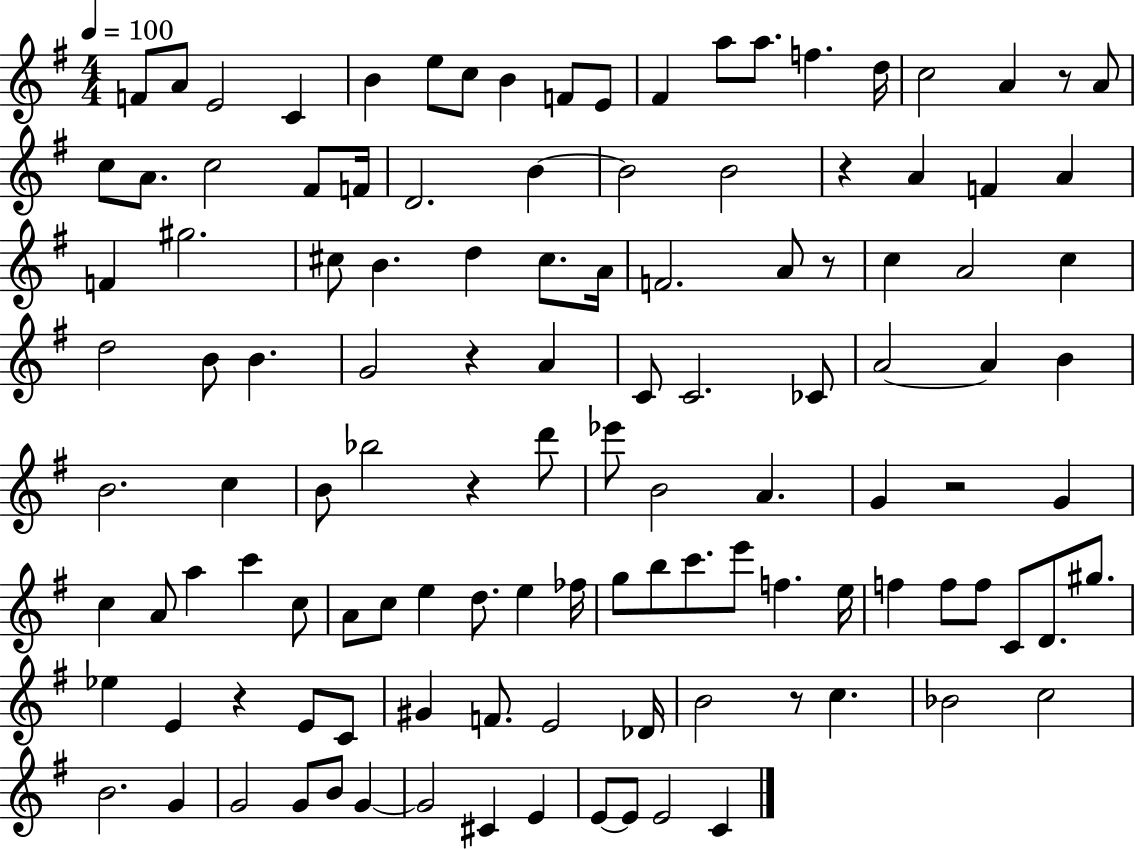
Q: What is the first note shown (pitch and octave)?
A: F4